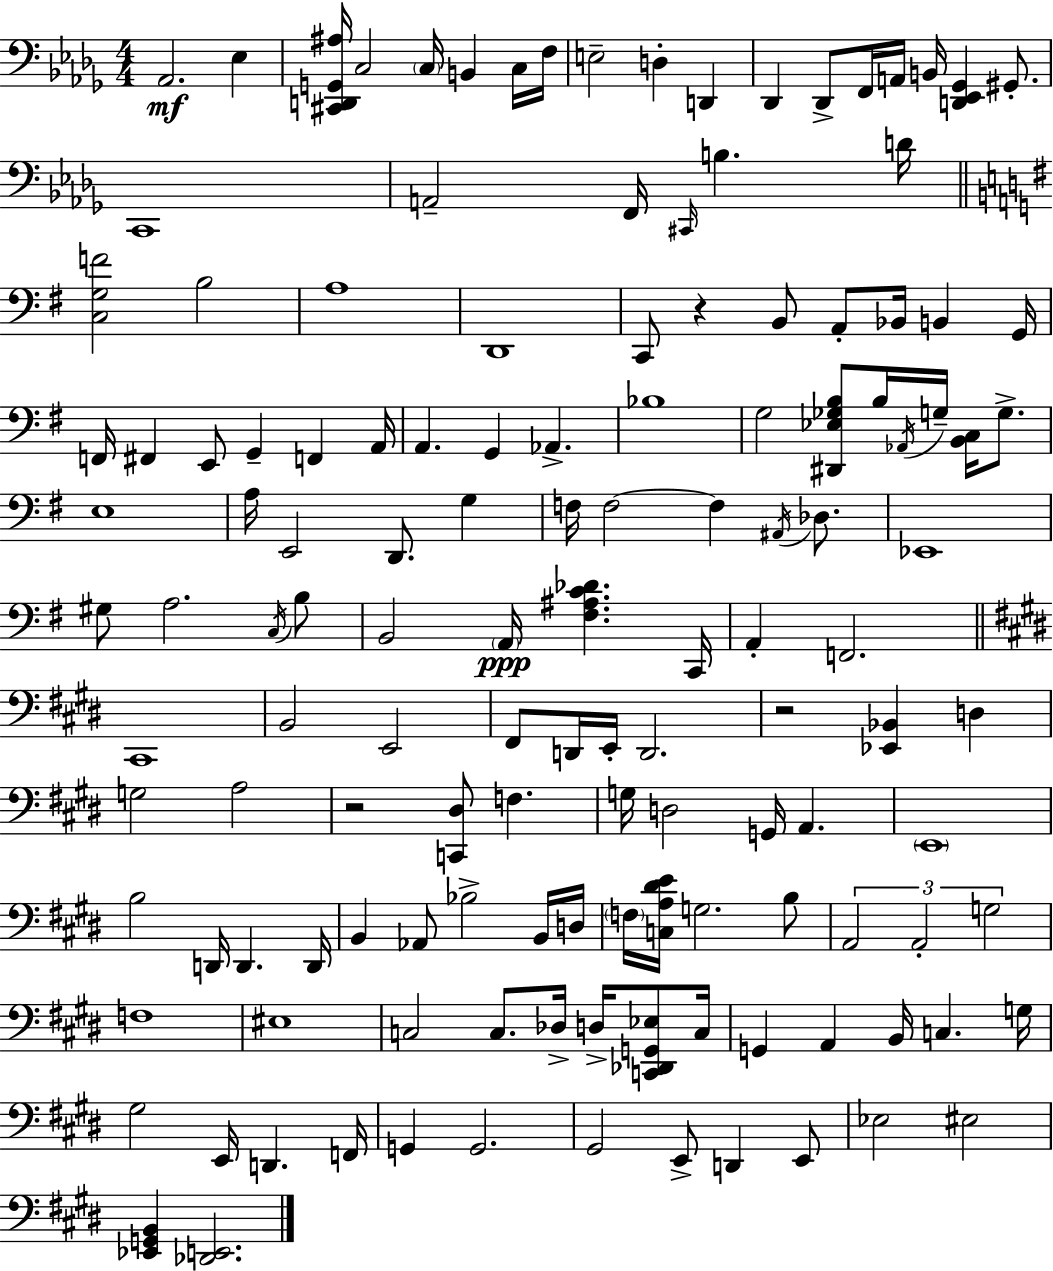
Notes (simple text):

Ab2/h. Eb3/q [C#2,D2,G2,A#3]/s C3/h C3/s B2/q C3/s F3/s E3/h D3/q D2/q Db2/q Db2/e F2/s A2/s B2/s [D2,Eb2,Gb2]/q G#2/e. C2/w A2/h F2/s {C#2/s} B3/q. D4/s [C3,G3,F4]/h B3/h A3/w D2/w C2/e R/q B2/e A2/e Bb2/s B2/q G2/s F2/s F#2/q E2/e G2/q F2/q A2/s A2/q. G2/q Ab2/q. Bb3/w G3/h [D#2,Eb3,Gb3,B3]/e B3/s {Ab2/s} G3/s [B2,C3]/s G3/e. E3/w A3/s E2/h D2/e. G3/q F3/s F3/h F3/q {A#2/s} Db3/e. Eb2/w G#3/e A3/h. {C3/s} B3/e B2/h A2/s [F#3,A#3,C4,Db4]/q. C2/s A2/q F2/h. C#2/w B2/h E2/h F#2/e D2/s E2/s D2/h. R/h [Eb2,Bb2]/q D3/q G3/h A3/h R/h [C2,D#3]/e F3/q. G3/s D3/h G2/s A2/q. E2/w B3/h D2/s D2/q. D2/s B2/q Ab2/e Bb3/h B2/s D3/s F3/s [C3,A3,D#4,E4]/s G3/h. B3/e 3(A2/h A2/h G3/h) F3/w E#3/w C3/h C3/e. Db3/s D3/s [C2,Db2,G2,Eb3]/e C3/s G2/q A2/q B2/s C3/q. G3/s G#3/h E2/s D2/q. F2/s G2/q G2/h. G#2/h E2/e D2/q E2/e Eb3/h E#3/h [Eb2,G2,B2]/q [Db2,E2]/h.